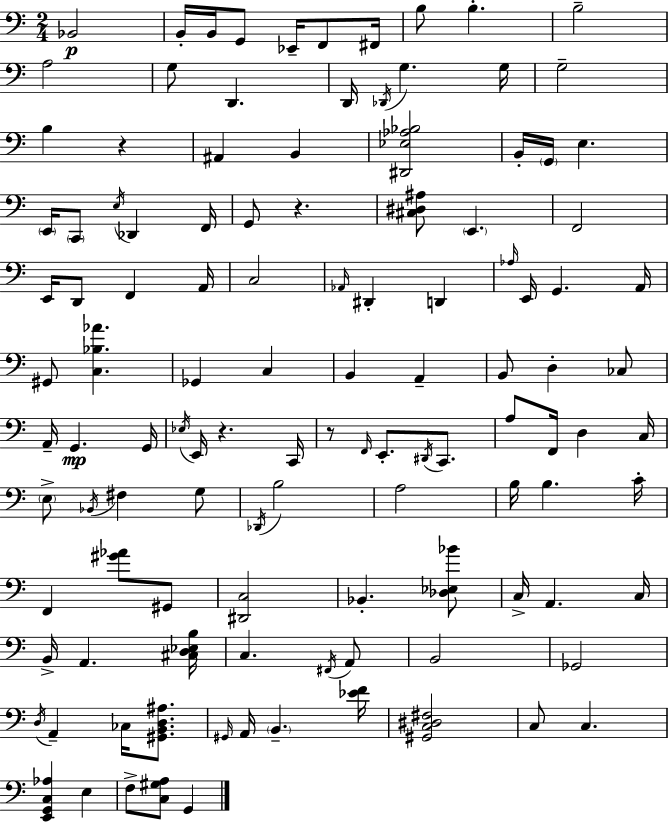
Bb2/h B2/s B2/s G2/e Eb2/s F2/e F#2/s B3/e B3/q. B3/h A3/h G3/e D2/q. D2/s {Db2/s} G3/q. G3/s G3/h B3/q R/q A#2/q B2/q [D#2,Eb3,Ab3,Bb3]/h B2/s G2/s E3/q. E2/s C2/e {E3/s} Db2/q F2/s G2/e R/q. [C#3,D#3,A#3]/e E2/q. F2/h E2/s D2/e F2/q A2/s C3/h {Ab2/s} D#2/q D2/q {Ab3/s} E2/s G2/q. A2/s G#2/e [C3,Bb3,Ab4]/q. Gb2/q C3/q B2/q A2/q B2/e D3/q Cb3/e A2/s G2/q. G2/s {Eb3/s} E2/s R/q. C2/s R/e {F2/s} E2/e. {D#2/s} C2/e. A3/e F2/s D3/q C3/s E3/e {Bb2/s} F#3/q G3/e {Db2/s} B3/h A3/h B3/s B3/q. C4/s F2/q [G#4,Ab4]/e G#2/e [D#2,C3]/h Bb2/q. [Db3,Eb3,Bb4]/e C3/s A2/q. C3/s B2/s A2/q. [C#3,D3,Eb3,B3]/s C3/q. {F#2/s} A2/e B2/h Gb2/h {D3/s} A2/q Cb3/s [G#2,B2,D3,A#3]/e. {G#2/s} A2/s B2/q. [Eb4,F4]/s [G#2,C3,D#3,F#3]/h C3/e C3/q. [E2,G2,C3,Ab3]/q E3/q F3/e [C3,G#3,A3]/e G2/q